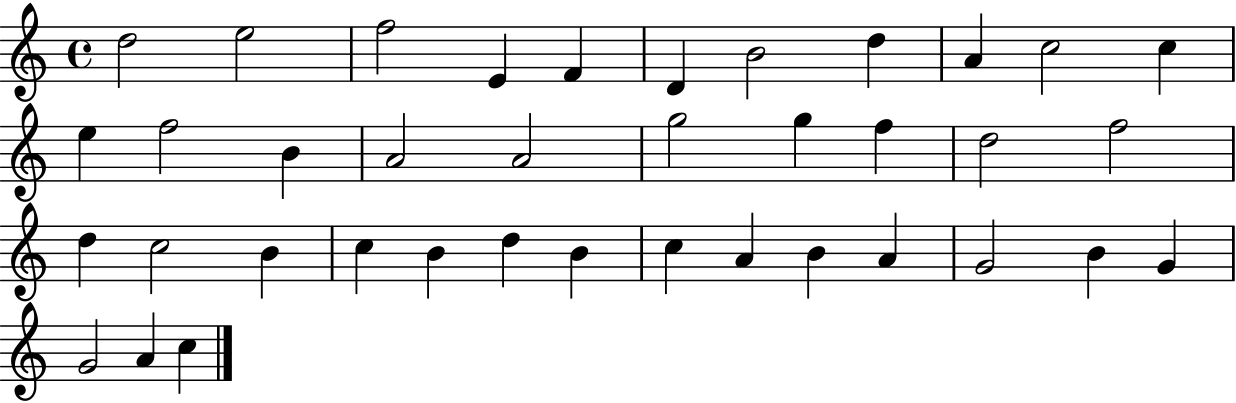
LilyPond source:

{
  \clef treble
  \time 4/4
  \defaultTimeSignature
  \key c \major
  d''2 e''2 | f''2 e'4 f'4 | d'4 b'2 d''4 | a'4 c''2 c''4 | \break e''4 f''2 b'4 | a'2 a'2 | g''2 g''4 f''4 | d''2 f''2 | \break d''4 c''2 b'4 | c''4 b'4 d''4 b'4 | c''4 a'4 b'4 a'4 | g'2 b'4 g'4 | \break g'2 a'4 c''4 | \bar "|."
}